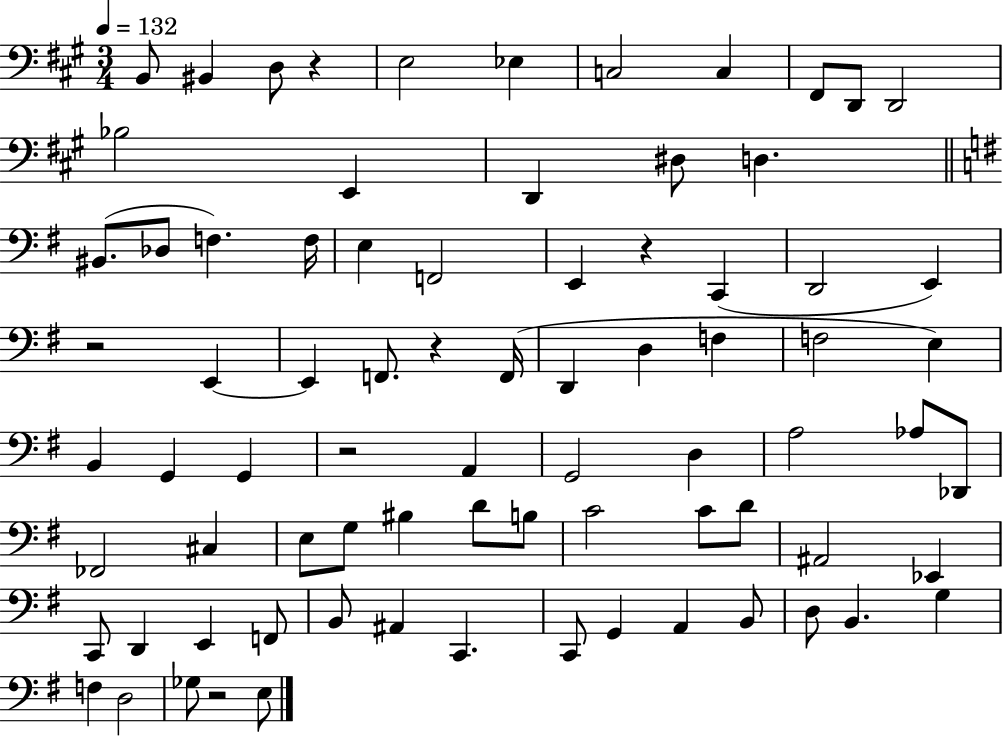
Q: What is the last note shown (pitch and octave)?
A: E3